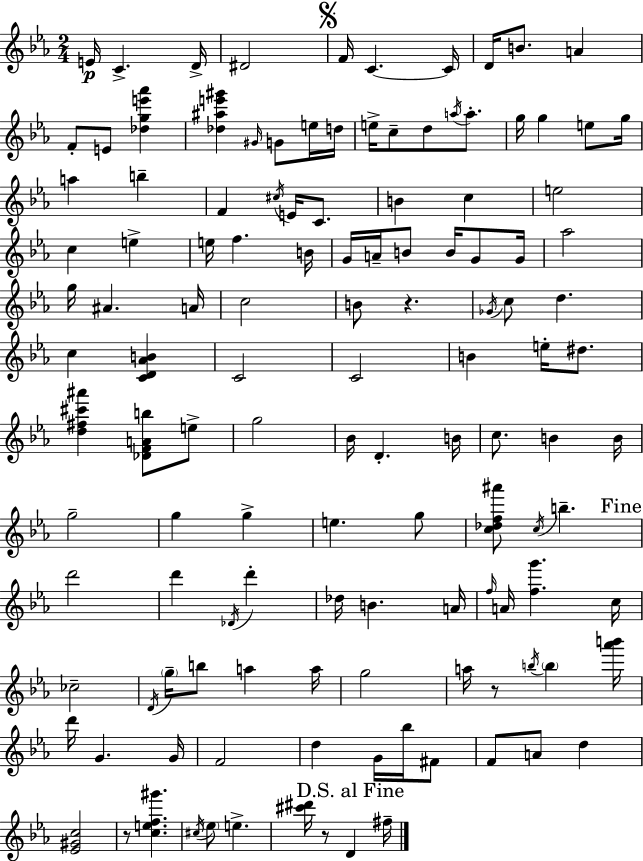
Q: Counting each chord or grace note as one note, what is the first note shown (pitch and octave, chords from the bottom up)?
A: E4